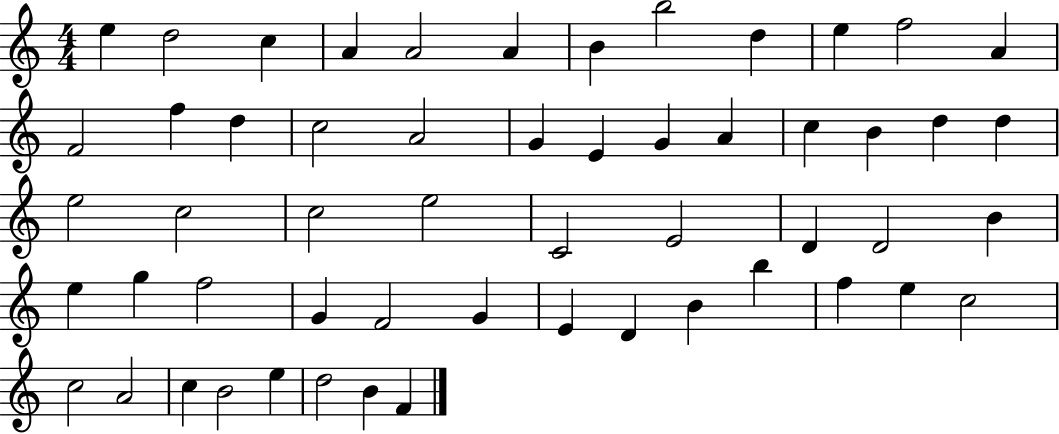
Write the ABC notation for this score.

X:1
T:
M:4/4
L:1/8
K:C
e2 d4 c2 | A2 A4 A2 | B2 b4 d2 | e2 f4 A2 |
F4 f2 d2 | c4 A4 | G2 E2 G2 A2 | c2 B2 d2 d2 |
e4 c4 | c4 e4 | C4 E4 | D2 D4 B2 |
e2 g2 f4 | G2 F4 G2 | E2 D2 B2 b2 | f2 e2 c4 |
c4 A4 | c2 B4 e2 | d4 B2 F2 |]